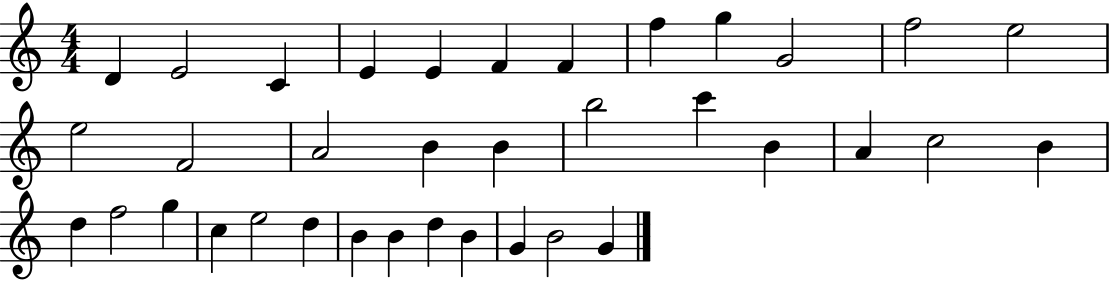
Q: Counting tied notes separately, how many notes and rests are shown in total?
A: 36